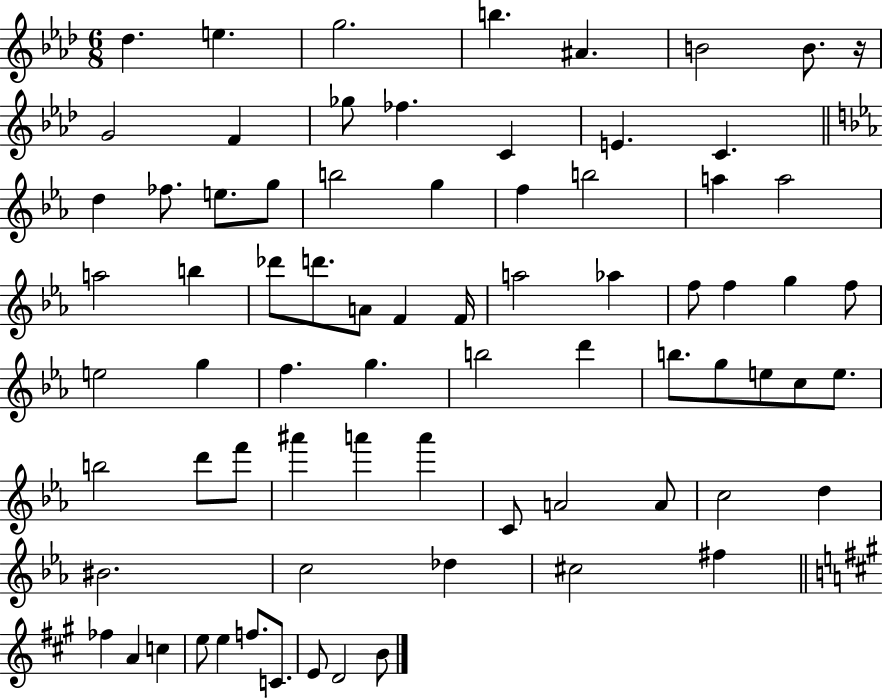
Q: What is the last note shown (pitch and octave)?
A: B4